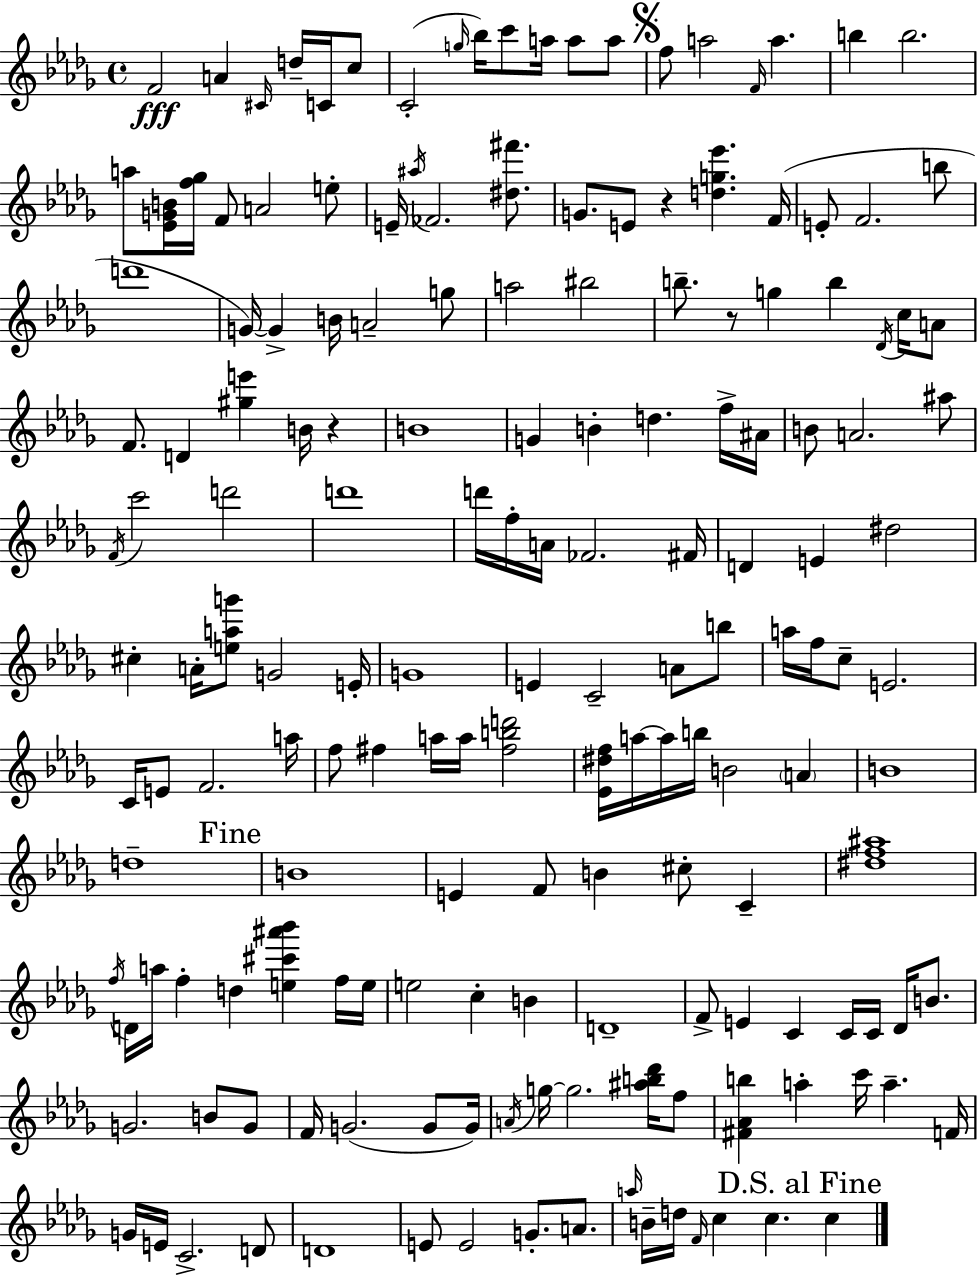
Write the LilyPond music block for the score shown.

{
  \clef treble
  \time 4/4
  \defaultTimeSignature
  \key bes \minor
  f'2\fff a'4 \grace { cis'16 } d''16-- c'16 c''8 | c'2-.( \grace { g''16 } bes''16) c'''8 a''16 a''8 a''8 | \mark \markup { \musicglyph "scripts.segno" } f''8 a''2 \grace { f'16 } a''4. | b''4 b''2. | \break a''8 <ees' g' b'>16 <f'' ges''>16 f'8 a'2 e''8-. | e'16-- \acciaccatura { ais''16 } fes'2. <dis'' fis'''>8. | g'8. e'8 r4 <d'' g'' ees'''>4. f'16( | e'8-. f'2. b''8 | \break d'''1 | g'16~) g'4-> b'16 a'2-- g''8 | a''2 bis''2 | b''8.-- r8 g''4 b''4 \acciaccatura { des'16 } c''16 a'8 | \break f'8. d'4 <gis'' e'''>4 b'16 r4 | b'1 | g'4 b'4-. d''4. f''16-> ais'16 | b'8 a'2. ais''8 | \break \acciaccatura { f'16 } c'''2 d'''2 | d'''1 | d'''16 f''16-. a'16 fes'2. fis'16 | d'4 e'4 dis''2 | \break cis''4-. a'16-. <e'' a'' g'''>8 g'2 e'16-. | g'1 | e'4 c'2-- a'8 b''8 | a''16 f''16 c''8-- e'2. | \break c'16 e'8 f'2. a''16 | f''8 fis''4 a''16 a''16 <fis'' b'' d'''>2 | <ees' dis'' f''>16 a''16~ a''16 b''16 b'2 \parenthesize a'4 | b'1 | \break d''1-- | \once \override Score.RehearsalMark.break-visibility = #begin-of-line-invisible \once \override Score.RehearsalMark.self-alignment-X = #RIGHT \mark "Fine" b'1 | e'4 f'8 b'4 cis''8-. c'4-- | <dis'' f'' ais''>1 | \break \acciaccatura { f''16 } d'16 a''16 f''4-. d''4 <e'' cis''' ais''' bes'''>4 f''16 e''16 | e''2 c''4-. b'4 | d'1-- | f'8-> e'4 c'4 c'16 c'16 des'16 b'8. | \break g'2. b'8 g'8 | f'16 g'2.( g'8 g'16) | \acciaccatura { a'16 } g''16~ g''2. <ais'' b'' des'''>16 f''8 | <fis' aes' b''>4 a''4-. c'''16 a''4.-- f'16 | \break g'16 e'16 c'2.-> d'8 | d'1 | e'8 e'2 g'8.-. a'8. | \grace { a''16 } b'16-- d''16 \grace { f'16 } c''4 c''4. c''4 | \break \once \override Score.RehearsalMark.break-visibility = #begin-of-line-invisible \once \override Score.RehearsalMark.self-alignment-X = #RIGHT \mark "D.S. al Fine" \bar "|."
}